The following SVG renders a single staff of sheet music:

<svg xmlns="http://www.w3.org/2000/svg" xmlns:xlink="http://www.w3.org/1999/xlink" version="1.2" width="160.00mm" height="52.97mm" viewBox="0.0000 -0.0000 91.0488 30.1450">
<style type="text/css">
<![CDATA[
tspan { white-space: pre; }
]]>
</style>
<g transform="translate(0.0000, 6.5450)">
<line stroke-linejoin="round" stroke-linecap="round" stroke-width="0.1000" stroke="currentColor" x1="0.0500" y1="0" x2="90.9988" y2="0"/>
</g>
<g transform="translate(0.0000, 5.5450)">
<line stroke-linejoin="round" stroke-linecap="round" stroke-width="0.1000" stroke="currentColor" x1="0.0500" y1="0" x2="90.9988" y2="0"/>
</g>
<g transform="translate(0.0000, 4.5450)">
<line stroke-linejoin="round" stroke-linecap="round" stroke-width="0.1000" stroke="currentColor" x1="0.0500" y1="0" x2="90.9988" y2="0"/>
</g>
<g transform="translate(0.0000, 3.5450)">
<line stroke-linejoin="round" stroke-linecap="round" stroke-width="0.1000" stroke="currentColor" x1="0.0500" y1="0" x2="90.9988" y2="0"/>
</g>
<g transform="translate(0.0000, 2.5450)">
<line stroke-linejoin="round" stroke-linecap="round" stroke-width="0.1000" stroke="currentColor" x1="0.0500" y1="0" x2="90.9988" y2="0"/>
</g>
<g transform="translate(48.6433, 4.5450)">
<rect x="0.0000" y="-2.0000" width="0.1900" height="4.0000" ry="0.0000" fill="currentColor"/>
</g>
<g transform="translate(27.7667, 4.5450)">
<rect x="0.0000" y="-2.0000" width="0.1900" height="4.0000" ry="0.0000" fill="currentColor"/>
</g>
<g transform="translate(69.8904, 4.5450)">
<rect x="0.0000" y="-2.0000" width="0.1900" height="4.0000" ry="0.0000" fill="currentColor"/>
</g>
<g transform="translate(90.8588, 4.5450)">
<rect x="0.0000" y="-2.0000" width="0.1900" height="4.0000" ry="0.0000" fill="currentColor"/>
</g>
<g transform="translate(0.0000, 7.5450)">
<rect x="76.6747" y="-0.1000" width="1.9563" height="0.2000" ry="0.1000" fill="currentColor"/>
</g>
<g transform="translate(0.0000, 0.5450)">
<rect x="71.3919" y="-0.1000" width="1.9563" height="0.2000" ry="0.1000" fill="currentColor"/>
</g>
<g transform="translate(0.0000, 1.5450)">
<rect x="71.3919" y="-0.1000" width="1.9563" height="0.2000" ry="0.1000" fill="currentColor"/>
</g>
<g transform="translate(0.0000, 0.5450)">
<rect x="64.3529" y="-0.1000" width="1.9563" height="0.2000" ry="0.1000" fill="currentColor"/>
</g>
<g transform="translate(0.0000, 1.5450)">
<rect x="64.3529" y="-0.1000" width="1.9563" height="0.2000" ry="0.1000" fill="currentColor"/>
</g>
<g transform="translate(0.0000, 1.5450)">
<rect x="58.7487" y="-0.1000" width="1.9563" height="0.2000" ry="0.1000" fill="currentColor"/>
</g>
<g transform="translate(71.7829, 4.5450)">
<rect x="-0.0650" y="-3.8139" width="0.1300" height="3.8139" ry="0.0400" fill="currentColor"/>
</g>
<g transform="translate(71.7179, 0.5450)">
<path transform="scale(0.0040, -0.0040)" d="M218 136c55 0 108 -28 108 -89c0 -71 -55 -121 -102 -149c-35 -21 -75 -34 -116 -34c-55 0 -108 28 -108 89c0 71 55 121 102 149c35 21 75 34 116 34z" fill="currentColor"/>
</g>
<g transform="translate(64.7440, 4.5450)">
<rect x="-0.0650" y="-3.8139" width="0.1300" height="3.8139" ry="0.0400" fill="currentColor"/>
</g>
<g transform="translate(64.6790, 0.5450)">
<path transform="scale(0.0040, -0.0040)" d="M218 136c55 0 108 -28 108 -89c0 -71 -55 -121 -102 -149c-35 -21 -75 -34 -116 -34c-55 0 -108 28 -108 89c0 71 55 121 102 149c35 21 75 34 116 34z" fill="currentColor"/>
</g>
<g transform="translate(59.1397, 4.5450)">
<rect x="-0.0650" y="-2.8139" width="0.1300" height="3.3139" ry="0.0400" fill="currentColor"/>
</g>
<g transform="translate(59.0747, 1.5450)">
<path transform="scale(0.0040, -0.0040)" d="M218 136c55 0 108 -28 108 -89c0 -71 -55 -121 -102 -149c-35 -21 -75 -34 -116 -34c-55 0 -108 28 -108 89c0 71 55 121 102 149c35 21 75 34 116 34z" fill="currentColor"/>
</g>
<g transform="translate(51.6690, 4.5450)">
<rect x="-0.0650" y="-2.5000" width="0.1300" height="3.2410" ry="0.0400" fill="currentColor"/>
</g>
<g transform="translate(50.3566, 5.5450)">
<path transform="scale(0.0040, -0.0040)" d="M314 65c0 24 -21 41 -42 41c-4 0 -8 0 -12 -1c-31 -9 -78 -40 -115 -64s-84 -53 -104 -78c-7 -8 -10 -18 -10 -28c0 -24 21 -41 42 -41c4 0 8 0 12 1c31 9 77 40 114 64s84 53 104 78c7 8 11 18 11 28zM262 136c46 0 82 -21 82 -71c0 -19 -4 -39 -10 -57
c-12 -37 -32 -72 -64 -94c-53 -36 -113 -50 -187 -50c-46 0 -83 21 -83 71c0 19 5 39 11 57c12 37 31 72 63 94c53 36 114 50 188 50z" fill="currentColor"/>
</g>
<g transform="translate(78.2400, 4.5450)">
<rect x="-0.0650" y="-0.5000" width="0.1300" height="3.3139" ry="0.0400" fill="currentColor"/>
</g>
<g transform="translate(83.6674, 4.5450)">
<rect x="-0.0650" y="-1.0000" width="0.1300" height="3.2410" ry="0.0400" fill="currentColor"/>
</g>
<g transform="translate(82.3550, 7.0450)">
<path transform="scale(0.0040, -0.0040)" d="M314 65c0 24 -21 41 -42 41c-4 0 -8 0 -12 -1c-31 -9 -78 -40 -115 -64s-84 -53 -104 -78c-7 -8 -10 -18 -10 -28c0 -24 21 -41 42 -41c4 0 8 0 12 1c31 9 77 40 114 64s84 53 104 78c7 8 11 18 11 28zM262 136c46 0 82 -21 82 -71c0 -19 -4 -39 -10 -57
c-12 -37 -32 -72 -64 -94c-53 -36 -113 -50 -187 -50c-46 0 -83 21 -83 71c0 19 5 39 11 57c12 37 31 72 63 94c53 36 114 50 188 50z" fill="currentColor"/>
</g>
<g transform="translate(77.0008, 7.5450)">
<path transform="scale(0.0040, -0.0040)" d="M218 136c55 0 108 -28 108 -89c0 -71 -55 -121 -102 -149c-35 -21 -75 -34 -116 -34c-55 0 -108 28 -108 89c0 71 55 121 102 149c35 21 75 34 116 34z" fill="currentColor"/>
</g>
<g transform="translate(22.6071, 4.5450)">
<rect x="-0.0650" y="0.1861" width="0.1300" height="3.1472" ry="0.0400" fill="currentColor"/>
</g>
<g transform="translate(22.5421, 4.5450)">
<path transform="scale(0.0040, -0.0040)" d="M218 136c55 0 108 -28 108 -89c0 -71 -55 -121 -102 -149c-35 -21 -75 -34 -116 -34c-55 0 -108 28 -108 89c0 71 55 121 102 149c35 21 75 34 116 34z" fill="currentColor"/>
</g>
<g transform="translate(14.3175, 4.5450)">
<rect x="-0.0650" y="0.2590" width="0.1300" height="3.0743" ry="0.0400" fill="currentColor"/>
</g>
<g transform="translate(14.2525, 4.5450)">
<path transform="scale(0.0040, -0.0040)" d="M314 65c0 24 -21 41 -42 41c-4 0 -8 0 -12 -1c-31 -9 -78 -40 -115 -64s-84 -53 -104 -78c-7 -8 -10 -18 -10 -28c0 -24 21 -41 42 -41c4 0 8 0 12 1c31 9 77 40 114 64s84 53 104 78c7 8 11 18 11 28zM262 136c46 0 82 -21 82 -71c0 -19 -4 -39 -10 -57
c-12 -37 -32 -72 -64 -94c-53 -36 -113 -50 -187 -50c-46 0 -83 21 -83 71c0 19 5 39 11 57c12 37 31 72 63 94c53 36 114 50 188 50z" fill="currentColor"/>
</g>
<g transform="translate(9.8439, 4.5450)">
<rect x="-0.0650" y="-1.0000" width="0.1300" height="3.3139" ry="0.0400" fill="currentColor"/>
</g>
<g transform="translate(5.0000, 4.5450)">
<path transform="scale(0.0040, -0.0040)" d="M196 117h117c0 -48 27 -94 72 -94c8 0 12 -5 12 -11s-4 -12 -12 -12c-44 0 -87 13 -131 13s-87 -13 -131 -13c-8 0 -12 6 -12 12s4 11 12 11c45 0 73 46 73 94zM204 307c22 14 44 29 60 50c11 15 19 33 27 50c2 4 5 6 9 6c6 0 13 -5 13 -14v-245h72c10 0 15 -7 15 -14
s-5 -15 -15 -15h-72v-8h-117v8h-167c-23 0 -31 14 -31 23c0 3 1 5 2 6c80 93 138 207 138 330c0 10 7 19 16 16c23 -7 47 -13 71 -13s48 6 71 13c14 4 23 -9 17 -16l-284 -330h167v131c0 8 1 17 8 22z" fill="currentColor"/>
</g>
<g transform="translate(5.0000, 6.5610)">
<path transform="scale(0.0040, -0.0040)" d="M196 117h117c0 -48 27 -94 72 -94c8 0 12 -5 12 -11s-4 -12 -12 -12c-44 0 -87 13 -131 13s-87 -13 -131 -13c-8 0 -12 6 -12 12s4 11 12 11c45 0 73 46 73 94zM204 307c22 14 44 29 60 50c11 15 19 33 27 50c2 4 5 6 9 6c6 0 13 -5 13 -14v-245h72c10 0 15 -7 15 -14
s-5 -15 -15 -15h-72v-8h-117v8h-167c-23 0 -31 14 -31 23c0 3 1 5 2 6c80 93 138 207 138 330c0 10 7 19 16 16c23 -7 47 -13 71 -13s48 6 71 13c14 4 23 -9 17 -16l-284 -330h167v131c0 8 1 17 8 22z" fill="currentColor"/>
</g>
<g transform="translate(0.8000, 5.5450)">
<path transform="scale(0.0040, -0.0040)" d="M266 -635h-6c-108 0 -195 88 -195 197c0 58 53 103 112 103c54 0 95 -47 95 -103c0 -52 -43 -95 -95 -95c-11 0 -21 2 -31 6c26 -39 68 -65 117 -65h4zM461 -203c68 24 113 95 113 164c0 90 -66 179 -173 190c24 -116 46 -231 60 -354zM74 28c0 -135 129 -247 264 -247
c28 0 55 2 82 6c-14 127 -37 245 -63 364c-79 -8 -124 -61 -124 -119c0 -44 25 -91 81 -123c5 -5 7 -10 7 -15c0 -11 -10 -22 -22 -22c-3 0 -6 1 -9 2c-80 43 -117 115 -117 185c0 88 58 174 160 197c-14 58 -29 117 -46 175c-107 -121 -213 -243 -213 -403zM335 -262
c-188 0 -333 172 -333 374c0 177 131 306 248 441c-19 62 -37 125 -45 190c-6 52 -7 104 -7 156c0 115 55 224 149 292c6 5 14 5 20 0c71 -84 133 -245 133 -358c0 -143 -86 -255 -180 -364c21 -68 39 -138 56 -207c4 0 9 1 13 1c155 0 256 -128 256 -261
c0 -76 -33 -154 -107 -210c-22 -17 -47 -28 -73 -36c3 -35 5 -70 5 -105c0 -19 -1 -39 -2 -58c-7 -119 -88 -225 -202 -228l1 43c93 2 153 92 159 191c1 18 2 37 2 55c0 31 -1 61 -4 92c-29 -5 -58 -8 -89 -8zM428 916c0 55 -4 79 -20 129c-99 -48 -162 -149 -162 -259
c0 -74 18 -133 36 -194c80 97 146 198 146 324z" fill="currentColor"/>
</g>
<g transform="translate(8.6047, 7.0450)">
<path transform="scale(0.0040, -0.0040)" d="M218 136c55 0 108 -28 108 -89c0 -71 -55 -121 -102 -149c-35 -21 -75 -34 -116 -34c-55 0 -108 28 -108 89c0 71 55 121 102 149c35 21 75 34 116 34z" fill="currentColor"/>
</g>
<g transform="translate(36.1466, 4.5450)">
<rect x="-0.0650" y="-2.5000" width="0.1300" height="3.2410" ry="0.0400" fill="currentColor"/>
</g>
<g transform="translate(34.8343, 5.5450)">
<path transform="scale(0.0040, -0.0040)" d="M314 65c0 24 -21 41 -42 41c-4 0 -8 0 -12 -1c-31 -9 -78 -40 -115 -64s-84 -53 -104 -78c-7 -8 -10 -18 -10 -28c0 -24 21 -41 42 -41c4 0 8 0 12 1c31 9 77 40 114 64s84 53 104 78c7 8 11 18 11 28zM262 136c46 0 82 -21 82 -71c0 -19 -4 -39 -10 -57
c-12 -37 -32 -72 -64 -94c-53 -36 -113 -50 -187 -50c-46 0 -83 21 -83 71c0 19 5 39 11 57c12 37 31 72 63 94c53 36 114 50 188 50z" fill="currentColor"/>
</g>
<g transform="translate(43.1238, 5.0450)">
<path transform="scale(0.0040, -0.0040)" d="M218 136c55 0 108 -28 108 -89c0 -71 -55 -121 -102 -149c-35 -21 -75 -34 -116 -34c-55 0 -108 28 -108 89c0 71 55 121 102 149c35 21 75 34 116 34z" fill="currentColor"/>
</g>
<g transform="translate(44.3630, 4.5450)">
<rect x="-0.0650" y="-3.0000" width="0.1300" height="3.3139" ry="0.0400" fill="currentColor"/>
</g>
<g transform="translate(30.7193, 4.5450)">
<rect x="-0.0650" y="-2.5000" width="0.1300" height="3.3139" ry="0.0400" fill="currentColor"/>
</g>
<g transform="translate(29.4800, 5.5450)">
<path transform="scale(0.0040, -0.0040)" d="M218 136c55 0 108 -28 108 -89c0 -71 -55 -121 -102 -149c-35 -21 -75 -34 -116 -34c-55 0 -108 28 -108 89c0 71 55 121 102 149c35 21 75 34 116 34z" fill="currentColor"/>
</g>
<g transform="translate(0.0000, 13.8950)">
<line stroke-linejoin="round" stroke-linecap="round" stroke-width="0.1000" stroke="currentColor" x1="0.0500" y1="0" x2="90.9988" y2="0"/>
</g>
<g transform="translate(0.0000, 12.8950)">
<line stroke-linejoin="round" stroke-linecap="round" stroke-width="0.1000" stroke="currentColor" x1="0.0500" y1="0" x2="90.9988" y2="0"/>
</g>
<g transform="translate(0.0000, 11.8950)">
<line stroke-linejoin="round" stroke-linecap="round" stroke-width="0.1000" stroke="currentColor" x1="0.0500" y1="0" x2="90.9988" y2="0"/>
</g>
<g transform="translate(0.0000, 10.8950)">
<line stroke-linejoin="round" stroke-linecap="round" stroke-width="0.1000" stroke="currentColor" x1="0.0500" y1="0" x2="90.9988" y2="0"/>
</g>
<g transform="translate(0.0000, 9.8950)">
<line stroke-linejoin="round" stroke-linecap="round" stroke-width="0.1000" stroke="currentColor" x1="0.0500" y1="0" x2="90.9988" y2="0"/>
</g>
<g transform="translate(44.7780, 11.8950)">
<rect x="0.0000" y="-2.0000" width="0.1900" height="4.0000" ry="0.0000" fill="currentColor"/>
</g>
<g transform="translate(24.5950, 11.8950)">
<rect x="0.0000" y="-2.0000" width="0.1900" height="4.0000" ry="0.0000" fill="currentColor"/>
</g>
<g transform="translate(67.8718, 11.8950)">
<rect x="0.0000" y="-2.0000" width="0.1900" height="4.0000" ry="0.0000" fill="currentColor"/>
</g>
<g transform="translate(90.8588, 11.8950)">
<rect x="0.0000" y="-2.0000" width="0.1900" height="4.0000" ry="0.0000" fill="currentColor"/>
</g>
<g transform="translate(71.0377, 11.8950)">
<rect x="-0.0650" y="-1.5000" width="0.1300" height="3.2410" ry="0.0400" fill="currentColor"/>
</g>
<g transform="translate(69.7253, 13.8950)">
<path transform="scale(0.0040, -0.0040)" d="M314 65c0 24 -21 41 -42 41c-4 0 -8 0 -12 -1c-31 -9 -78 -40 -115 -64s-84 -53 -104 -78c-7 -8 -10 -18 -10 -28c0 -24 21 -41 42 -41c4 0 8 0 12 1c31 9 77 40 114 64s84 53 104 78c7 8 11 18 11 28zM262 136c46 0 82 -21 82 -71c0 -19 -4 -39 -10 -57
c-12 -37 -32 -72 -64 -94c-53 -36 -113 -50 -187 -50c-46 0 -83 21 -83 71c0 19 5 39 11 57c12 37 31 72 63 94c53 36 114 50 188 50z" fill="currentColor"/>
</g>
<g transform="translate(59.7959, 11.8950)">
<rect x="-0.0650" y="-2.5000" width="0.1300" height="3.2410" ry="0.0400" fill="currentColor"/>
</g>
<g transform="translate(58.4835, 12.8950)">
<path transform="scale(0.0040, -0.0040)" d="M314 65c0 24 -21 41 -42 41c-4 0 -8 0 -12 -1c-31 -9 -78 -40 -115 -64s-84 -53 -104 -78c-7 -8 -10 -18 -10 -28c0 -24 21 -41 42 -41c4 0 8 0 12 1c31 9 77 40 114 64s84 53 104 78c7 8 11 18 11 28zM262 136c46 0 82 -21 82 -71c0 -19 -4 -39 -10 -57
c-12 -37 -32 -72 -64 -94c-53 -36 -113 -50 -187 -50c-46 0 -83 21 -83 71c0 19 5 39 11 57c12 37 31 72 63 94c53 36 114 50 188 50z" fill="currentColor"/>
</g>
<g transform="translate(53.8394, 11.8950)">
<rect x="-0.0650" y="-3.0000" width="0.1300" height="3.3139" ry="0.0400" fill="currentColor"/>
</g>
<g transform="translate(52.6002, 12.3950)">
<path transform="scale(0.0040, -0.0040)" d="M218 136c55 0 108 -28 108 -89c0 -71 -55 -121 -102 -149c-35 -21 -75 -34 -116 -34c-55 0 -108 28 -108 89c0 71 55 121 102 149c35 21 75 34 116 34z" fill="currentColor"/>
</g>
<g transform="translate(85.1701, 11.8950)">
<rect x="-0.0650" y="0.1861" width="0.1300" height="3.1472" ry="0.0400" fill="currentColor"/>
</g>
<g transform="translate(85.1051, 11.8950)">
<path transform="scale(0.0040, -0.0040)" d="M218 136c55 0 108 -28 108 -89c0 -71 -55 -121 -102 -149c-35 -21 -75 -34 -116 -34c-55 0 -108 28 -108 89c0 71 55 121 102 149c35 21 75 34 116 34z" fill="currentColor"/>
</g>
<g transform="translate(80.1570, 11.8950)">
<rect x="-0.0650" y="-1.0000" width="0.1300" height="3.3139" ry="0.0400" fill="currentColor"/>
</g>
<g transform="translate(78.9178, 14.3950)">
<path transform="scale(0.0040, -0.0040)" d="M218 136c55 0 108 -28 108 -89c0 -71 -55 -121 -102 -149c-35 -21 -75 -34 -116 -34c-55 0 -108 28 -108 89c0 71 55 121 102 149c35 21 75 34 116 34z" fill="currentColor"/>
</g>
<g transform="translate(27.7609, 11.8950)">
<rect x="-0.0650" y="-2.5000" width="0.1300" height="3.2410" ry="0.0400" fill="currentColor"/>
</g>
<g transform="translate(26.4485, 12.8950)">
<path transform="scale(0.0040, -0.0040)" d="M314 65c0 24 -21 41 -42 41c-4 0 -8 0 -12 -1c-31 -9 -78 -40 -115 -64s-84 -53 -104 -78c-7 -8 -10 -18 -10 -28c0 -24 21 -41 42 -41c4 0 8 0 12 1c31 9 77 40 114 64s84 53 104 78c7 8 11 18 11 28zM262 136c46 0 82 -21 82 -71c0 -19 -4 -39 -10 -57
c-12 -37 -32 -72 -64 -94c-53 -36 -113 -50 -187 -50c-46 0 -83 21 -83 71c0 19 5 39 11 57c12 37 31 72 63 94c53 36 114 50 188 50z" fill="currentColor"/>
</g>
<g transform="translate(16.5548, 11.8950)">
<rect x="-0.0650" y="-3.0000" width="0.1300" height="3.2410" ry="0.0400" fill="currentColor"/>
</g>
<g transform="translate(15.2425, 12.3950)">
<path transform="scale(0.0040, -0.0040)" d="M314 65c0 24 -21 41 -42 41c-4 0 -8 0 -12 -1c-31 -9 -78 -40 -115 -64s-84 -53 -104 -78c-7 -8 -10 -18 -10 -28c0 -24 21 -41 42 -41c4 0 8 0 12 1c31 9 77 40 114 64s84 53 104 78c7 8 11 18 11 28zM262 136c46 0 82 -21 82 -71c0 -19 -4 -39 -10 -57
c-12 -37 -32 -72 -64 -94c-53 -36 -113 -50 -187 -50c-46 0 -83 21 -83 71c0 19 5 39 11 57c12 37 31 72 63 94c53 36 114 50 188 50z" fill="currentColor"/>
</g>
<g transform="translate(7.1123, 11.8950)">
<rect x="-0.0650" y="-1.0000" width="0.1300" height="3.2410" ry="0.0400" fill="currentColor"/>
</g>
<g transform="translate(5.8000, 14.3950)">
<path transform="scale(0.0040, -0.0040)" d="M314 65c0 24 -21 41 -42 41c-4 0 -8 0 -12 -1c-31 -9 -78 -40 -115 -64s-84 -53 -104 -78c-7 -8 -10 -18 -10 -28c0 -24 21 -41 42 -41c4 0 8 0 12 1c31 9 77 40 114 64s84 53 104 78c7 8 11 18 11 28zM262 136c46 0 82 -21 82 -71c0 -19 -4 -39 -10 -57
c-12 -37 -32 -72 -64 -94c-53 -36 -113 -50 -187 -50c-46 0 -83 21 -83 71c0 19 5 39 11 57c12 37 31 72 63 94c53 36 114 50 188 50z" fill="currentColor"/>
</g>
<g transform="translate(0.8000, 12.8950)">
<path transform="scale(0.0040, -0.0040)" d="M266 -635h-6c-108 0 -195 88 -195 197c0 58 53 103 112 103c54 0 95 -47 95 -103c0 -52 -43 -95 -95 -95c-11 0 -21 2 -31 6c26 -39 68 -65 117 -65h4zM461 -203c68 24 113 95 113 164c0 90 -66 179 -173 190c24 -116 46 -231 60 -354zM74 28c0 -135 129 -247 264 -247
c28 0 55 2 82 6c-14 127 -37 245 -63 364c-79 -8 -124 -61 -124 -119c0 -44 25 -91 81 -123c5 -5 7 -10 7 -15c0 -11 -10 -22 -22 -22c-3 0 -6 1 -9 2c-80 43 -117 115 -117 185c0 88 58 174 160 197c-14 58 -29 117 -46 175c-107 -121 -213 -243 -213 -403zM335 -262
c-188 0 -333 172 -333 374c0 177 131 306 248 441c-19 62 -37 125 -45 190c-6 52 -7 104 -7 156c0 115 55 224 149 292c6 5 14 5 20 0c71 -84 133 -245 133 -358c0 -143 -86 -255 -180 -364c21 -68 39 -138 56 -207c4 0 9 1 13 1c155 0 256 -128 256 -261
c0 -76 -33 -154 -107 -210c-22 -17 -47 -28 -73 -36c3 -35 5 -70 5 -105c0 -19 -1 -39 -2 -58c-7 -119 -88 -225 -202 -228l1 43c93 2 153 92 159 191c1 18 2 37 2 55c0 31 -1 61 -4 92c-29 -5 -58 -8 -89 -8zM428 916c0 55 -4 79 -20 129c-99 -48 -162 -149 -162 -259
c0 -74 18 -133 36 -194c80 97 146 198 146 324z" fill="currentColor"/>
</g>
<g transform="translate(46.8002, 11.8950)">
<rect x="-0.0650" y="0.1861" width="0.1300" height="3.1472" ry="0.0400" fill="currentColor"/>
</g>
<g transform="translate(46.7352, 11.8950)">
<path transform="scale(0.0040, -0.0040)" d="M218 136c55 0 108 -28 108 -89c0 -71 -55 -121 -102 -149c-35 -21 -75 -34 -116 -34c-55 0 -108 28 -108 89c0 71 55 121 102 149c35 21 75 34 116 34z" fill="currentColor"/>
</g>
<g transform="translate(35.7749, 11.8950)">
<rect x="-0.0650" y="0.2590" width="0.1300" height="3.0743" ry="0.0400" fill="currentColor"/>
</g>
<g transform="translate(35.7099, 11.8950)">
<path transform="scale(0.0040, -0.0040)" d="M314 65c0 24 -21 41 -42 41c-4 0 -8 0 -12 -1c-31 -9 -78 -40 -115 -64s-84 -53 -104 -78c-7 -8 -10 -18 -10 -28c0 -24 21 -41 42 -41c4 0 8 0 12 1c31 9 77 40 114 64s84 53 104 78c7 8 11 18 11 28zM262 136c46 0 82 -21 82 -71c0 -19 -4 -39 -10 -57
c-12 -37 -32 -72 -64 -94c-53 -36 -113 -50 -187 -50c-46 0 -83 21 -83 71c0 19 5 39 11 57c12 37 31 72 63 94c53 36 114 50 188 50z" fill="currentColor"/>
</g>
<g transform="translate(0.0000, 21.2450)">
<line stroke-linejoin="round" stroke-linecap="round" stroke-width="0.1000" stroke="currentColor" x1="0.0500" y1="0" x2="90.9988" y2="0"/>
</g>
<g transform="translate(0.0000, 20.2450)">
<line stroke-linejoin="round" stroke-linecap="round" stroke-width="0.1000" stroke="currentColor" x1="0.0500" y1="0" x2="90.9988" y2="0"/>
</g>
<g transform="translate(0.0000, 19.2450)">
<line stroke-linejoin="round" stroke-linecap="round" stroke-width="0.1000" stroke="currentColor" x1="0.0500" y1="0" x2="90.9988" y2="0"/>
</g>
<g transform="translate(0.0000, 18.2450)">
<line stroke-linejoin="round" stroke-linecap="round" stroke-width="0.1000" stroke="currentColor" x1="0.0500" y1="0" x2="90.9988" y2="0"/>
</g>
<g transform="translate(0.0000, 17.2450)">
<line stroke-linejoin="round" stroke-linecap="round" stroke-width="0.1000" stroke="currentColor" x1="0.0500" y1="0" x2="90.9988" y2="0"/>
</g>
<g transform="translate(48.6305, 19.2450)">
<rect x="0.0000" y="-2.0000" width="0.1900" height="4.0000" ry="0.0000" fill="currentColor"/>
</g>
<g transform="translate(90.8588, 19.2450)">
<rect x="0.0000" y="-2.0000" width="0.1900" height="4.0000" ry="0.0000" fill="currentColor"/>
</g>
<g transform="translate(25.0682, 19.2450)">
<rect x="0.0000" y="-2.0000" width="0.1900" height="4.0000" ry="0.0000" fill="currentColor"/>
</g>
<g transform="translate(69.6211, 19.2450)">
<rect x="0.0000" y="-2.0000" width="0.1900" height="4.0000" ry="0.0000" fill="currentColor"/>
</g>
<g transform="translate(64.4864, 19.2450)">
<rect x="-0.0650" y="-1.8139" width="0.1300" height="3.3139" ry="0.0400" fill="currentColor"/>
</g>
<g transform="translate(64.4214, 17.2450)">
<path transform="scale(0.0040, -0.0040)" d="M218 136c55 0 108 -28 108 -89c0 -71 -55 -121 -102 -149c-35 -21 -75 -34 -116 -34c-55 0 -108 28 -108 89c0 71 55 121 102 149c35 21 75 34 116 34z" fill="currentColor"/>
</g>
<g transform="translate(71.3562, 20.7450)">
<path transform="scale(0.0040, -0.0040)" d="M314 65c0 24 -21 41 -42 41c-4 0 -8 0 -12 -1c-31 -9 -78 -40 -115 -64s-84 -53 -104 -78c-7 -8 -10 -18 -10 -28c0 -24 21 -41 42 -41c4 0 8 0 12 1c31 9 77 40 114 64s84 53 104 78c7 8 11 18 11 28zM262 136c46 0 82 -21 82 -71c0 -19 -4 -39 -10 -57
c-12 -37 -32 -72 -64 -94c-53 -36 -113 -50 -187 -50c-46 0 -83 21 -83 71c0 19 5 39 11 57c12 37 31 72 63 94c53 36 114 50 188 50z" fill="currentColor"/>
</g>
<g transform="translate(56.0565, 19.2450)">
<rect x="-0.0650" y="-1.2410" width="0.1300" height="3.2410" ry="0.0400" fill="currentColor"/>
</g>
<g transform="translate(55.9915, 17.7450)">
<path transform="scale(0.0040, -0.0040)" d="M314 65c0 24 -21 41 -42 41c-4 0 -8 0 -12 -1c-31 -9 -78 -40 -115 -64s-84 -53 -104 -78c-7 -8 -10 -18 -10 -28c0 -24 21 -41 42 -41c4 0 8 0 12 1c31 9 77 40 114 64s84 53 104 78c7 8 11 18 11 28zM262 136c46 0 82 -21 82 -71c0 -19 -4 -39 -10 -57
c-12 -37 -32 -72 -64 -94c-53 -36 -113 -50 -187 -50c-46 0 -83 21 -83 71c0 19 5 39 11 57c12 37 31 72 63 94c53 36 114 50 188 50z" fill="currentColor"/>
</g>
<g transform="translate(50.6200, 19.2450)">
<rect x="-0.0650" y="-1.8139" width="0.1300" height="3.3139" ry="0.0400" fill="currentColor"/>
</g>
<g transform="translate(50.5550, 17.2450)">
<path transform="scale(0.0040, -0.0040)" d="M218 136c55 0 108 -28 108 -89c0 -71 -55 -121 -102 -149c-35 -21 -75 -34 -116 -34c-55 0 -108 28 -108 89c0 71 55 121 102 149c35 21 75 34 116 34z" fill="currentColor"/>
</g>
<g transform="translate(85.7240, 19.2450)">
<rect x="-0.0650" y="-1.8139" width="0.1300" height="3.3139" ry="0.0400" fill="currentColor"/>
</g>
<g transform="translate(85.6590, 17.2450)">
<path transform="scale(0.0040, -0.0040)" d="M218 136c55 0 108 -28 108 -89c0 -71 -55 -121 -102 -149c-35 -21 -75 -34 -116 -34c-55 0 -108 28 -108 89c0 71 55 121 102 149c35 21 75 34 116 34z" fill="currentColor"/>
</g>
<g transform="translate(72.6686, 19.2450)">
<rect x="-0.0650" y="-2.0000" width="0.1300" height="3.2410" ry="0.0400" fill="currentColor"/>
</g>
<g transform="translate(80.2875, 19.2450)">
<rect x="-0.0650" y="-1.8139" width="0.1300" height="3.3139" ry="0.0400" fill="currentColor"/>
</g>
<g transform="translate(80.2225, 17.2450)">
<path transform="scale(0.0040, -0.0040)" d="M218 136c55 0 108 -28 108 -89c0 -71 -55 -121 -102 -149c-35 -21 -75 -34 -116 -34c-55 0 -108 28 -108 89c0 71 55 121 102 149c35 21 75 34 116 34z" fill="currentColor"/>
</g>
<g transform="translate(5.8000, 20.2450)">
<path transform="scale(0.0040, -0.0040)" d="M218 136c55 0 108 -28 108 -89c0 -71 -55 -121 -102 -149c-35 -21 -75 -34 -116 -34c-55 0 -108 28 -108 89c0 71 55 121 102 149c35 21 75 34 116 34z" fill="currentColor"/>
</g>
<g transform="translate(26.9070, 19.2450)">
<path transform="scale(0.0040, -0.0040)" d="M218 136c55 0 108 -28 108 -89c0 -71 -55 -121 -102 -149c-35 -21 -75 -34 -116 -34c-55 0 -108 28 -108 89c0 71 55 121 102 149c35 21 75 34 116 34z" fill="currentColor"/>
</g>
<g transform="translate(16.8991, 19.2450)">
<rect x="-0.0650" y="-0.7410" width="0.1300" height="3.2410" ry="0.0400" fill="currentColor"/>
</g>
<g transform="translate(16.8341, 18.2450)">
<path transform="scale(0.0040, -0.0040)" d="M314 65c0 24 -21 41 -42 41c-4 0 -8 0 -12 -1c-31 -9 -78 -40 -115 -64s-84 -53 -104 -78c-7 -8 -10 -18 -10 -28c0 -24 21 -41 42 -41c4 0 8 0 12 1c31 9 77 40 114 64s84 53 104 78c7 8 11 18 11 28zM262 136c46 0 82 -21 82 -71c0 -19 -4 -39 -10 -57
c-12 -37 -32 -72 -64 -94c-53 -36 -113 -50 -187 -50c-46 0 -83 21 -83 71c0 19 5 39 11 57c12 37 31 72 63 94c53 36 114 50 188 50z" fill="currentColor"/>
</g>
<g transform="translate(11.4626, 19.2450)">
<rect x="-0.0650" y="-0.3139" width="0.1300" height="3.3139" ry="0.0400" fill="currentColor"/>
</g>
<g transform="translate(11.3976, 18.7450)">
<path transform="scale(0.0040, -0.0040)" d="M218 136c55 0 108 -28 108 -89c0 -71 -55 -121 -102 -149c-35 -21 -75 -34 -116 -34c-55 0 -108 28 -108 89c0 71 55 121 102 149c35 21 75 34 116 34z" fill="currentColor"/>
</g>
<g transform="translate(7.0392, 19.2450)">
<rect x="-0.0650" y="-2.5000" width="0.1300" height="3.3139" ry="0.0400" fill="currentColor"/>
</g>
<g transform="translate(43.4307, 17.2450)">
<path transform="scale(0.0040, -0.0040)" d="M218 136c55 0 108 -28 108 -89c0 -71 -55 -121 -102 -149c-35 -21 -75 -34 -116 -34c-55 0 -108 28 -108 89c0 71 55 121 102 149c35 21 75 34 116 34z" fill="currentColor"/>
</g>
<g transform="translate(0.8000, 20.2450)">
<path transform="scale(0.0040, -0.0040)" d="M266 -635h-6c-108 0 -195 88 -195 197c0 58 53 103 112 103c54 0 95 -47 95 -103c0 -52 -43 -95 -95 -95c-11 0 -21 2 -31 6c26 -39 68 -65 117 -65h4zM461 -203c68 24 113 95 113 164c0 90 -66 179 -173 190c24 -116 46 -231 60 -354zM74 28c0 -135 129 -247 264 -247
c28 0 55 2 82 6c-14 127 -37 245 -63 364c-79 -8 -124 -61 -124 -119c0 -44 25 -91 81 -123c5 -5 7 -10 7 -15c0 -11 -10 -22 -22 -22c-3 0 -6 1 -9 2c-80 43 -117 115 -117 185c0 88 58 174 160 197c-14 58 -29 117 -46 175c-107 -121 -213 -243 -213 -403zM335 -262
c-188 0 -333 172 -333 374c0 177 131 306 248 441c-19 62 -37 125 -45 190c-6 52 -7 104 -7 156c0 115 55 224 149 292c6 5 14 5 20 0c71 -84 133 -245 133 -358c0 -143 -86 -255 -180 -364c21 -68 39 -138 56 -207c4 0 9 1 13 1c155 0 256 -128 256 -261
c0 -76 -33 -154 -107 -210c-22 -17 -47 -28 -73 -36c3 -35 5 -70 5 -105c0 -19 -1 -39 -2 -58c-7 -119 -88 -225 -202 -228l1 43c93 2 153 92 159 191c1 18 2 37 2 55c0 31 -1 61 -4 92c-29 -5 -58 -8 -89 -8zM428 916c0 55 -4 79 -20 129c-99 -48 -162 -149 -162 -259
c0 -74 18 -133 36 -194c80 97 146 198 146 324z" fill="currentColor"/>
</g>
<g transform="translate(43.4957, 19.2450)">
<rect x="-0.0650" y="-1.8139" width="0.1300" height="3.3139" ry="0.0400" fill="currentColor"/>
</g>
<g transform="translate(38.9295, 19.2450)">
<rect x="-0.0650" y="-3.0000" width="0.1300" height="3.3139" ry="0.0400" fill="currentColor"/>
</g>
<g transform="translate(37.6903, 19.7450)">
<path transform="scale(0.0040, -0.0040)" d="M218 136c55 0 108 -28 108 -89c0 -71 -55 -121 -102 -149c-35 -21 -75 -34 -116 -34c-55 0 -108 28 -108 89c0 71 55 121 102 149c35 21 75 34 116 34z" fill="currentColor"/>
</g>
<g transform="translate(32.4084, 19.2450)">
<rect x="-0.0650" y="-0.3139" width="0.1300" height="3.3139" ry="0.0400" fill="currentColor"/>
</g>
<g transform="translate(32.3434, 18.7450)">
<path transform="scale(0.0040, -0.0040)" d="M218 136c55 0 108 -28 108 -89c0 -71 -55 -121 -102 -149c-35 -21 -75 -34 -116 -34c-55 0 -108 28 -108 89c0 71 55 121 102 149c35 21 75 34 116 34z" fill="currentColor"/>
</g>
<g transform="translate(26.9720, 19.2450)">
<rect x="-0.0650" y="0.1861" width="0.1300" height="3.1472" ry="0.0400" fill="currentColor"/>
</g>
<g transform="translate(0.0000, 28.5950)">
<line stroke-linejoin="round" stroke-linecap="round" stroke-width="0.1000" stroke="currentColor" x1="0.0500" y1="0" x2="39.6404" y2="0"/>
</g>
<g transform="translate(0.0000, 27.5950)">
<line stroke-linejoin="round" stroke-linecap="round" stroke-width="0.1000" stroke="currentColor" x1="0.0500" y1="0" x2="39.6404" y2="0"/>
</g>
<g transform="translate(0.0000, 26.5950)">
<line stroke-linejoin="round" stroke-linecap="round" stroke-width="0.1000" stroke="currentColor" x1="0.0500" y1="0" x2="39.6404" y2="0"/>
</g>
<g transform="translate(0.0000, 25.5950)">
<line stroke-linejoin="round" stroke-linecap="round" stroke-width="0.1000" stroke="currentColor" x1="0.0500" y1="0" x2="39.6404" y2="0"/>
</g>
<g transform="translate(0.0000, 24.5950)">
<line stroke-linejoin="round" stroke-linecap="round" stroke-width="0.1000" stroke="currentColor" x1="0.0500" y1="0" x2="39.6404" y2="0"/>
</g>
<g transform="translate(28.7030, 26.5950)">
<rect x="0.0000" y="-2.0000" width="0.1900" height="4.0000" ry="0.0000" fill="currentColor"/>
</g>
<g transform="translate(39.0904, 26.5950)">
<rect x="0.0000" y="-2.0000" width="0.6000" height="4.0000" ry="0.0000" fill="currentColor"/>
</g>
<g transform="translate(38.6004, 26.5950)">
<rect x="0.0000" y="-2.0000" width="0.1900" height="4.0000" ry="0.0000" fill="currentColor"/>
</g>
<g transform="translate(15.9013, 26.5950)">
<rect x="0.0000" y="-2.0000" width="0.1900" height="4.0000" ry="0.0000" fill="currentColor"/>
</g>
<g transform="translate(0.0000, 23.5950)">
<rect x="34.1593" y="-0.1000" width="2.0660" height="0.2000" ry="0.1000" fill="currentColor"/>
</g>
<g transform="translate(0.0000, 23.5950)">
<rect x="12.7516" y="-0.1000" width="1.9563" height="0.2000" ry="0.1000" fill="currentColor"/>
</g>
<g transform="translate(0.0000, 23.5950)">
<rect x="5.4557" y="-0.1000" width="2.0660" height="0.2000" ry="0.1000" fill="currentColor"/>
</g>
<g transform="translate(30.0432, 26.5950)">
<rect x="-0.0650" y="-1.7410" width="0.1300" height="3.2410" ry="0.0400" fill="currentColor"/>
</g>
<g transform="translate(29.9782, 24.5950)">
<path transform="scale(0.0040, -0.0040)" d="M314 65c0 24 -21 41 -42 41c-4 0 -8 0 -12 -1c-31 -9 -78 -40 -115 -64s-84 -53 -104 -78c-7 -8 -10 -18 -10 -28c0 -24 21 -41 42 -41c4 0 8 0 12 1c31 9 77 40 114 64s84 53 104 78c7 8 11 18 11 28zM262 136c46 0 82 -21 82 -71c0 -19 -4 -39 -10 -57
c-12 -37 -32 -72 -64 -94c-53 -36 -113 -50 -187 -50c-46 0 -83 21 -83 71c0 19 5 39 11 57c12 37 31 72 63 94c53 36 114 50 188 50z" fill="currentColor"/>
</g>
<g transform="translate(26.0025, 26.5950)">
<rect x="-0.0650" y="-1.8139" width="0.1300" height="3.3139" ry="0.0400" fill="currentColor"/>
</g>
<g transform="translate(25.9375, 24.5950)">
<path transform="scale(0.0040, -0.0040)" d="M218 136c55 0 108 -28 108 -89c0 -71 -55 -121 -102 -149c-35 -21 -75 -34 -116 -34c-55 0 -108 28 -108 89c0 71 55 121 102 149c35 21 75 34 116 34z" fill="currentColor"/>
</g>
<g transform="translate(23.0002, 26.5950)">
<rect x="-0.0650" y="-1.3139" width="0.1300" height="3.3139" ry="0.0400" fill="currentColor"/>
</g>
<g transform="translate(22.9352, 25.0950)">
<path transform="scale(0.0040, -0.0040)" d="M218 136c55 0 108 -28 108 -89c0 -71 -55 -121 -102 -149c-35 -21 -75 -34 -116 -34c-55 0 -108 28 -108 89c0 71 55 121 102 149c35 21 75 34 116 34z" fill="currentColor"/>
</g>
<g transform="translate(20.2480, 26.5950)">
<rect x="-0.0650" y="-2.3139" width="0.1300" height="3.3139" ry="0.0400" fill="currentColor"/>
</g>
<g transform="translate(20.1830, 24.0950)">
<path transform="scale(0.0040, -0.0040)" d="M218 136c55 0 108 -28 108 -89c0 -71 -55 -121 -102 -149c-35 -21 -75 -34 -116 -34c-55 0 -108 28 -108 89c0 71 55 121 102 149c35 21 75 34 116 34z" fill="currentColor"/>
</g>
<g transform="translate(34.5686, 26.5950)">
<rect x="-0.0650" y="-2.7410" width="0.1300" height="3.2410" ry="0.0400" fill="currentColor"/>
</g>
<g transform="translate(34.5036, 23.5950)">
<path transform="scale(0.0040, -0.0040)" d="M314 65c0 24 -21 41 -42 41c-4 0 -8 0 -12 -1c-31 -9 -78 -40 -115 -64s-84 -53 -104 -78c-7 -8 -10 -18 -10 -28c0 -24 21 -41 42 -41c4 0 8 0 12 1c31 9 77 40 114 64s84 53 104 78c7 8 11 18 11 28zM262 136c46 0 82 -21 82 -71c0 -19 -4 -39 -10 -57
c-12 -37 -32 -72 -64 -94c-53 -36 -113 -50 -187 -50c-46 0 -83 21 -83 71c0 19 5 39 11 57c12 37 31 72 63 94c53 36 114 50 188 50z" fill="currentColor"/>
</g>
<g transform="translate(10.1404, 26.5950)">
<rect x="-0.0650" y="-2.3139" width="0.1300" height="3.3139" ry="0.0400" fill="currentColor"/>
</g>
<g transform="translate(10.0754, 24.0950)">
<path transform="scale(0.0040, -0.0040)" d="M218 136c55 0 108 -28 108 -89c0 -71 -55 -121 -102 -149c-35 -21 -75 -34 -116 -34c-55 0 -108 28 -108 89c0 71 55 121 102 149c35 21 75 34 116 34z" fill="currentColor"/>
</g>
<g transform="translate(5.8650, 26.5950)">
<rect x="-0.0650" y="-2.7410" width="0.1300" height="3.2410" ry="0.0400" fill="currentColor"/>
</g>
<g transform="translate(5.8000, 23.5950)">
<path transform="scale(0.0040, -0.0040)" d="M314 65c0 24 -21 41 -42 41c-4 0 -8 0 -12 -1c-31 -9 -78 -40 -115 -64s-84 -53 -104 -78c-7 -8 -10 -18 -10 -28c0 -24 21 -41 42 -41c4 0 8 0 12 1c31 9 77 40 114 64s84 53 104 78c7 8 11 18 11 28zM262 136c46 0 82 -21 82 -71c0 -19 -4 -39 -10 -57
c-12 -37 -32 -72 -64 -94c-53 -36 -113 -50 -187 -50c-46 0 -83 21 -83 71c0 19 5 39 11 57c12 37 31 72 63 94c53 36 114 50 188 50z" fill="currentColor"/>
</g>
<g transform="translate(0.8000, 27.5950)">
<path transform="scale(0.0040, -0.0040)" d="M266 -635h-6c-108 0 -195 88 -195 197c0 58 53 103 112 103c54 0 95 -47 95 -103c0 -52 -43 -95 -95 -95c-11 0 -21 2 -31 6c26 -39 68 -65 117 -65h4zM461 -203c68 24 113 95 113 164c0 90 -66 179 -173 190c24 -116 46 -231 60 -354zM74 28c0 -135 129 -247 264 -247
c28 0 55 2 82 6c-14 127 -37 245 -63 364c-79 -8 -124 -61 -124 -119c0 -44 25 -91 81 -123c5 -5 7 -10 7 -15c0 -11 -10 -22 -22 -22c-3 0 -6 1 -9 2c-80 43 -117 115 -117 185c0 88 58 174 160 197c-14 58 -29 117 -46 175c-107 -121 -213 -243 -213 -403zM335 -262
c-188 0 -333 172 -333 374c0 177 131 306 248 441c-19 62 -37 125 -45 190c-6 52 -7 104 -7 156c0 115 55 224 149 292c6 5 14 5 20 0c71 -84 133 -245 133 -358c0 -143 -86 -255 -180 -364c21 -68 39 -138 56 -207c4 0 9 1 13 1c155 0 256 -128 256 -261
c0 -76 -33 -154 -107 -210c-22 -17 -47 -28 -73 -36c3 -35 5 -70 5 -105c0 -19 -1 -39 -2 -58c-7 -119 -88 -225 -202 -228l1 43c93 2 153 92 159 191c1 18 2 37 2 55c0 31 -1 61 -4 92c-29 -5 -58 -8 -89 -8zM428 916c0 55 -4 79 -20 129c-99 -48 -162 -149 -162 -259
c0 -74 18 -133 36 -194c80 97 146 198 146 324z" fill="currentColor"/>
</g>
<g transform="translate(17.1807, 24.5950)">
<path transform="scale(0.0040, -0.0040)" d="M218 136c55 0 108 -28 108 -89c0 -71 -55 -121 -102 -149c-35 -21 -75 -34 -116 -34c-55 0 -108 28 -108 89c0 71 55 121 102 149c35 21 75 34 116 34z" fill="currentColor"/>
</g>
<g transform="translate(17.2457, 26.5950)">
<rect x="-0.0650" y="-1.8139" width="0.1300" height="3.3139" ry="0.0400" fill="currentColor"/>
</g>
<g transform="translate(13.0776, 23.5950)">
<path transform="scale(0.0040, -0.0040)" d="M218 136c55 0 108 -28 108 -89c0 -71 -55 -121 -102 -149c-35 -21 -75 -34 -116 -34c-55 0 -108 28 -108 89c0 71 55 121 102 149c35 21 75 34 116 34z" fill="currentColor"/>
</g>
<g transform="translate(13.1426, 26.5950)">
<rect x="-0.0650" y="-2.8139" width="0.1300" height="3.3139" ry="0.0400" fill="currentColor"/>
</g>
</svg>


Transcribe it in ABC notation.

X:1
T:
M:4/4
L:1/8
K:C
D2 B4 B2 | G2 G4 A2 | G4 a2 c'2 | c'2 C2 D4 |
D4 A4 | G4 B4 | B2 A2 G4 | E4 D2 B2 |
G2 c2 d4 | B2 c2 A2 f2 | f2 e4 f2 | F4 f2 f2 |
a4 g2 a2 | f2 g2 e2 f2 | f4 a4 |]